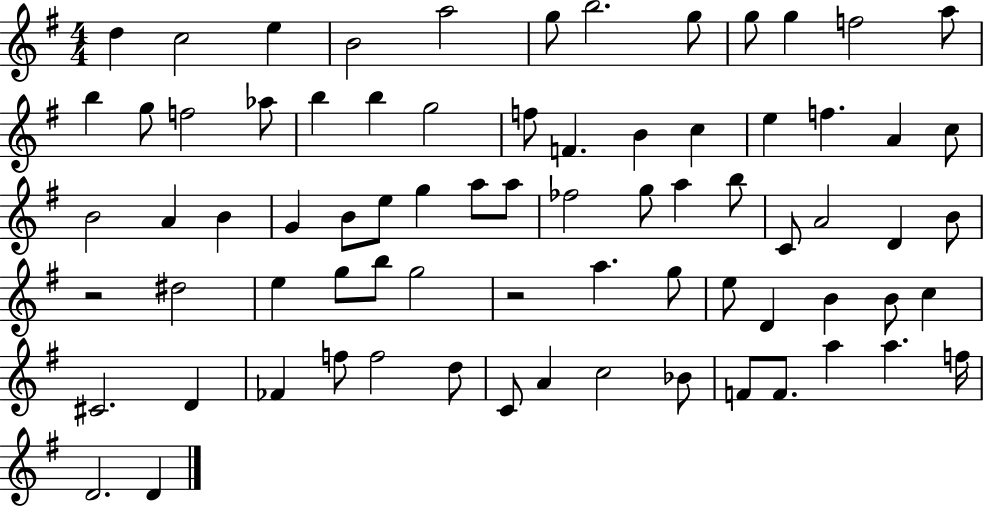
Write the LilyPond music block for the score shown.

{
  \clef treble
  \numericTimeSignature
  \time 4/4
  \key g \major
  d''4 c''2 e''4 | b'2 a''2 | g''8 b''2. g''8 | g''8 g''4 f''2 a''8 | \break b''4 g''8 f''2 aes''8 | b''4 b''4 g''2 | f''8 f'4. b'4 c''4 | e''4 f''4. a'4 c''8 | \break b'2 a'4 b'4 | g'4 b'8 e''8 g''4 a''8 a''8 | fes''2 g''8 a''4 b''8 | c'8 a'2 d'4 b'8 | \break r2 dis''2 | e''4 g''8 b''8 g''2 | r2 a''4. g''8 | e''8 d'4 b'4 b'8 c''4 | \break cis'2. d'4 | fes'4 f''8 f''2 d''8 | c'8 a'4 c''2 bes'8 | f'8 f'8. a''4 a''4. f''16 | \break d'2. d'4 | \bar "|."
}